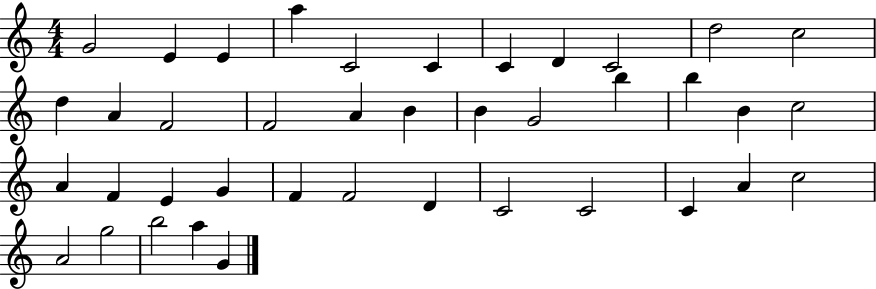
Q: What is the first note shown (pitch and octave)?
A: G4